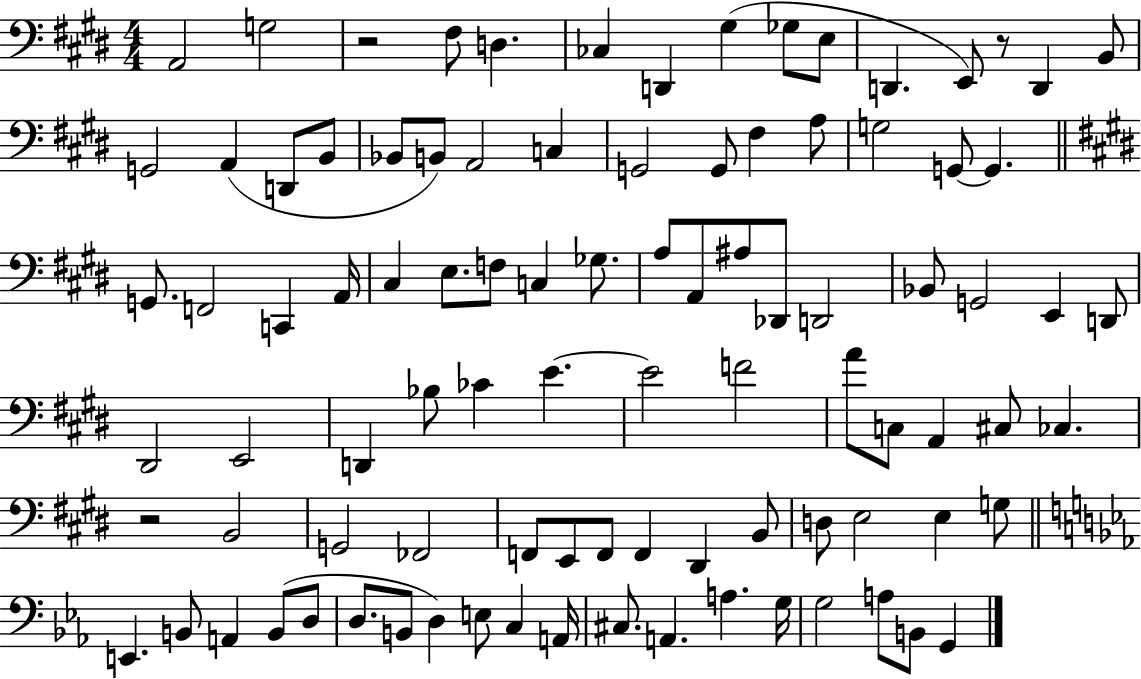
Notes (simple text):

A2/h G3/h R/h F#3/e D3/q. Cb3/q D2/q G#3/q Gb3/e E3/e D2/q. E2/e R/e D2/q B2/e G2/h A2/q D2/e B2/e Bb2/e B2/e A2/h C3/q G2/h G2/e F#3/q A3/e G3/h G2/e G2/q. G2/e. F2/h C2/q A2/s C#3/q E3/e. F3/e C3/q Gb3/e. A3/e A2/e A#3/e Db2/e D2/h Bb2/e G2/h E2/q D2/e D#2/h E2/h D2/q Bb3/e Cb4/q E4/q. E4/h F4/h A4/e C3/e A2/q C#3/e Cb3/q. R/h B2/h G2/h Fb2/h F2/e E2/e F2/e F2/q D#2/q B2/e D3/e E3/h E3/q G3/e E2/q. B2/e A2/q B2/e D3/e D3/e. B2/e D3/q E3/e C3/q A2/s C#3/e. A2/q. A3/q. G3/s G3/h A3/e B2/e G2/q